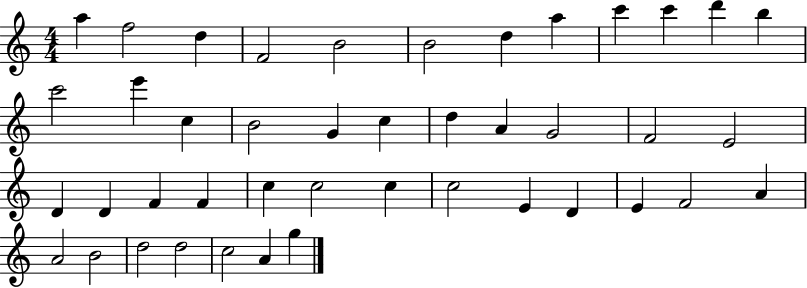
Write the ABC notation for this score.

X:1
T:
M:4/4
L:1/8
K:C
a2 f4 d2 | F4 B4 | B4 d2 a2 | c'2 c'2 d'2 b2 |
c'4 e'2 c2 | B4 G2 c2 | d2 A2 G4 | F4 E4 |
D2 D2 F2 F2 | c2 c4 c2 | c4 E2 D2 | E2 F4 A2 |
A4 B4 | d4 d4 | c4 A2 g2 |]